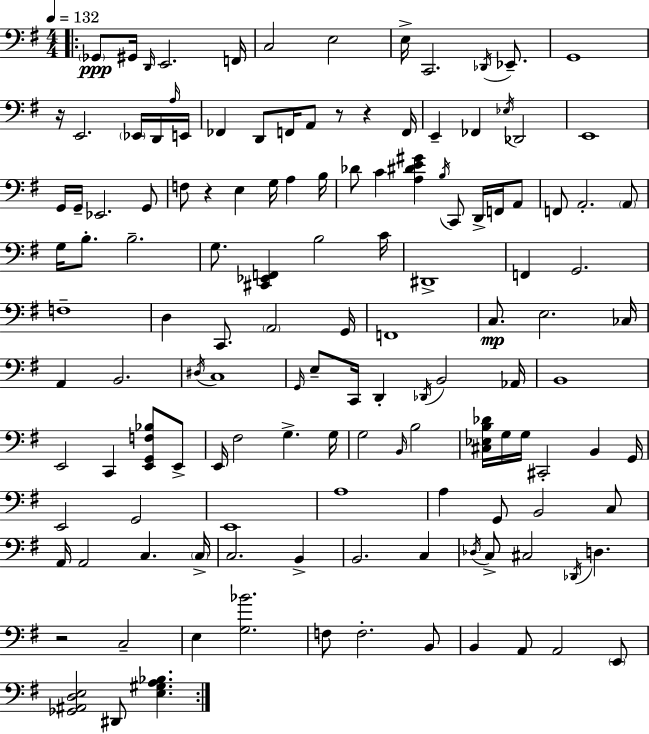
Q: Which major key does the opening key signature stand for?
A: G major